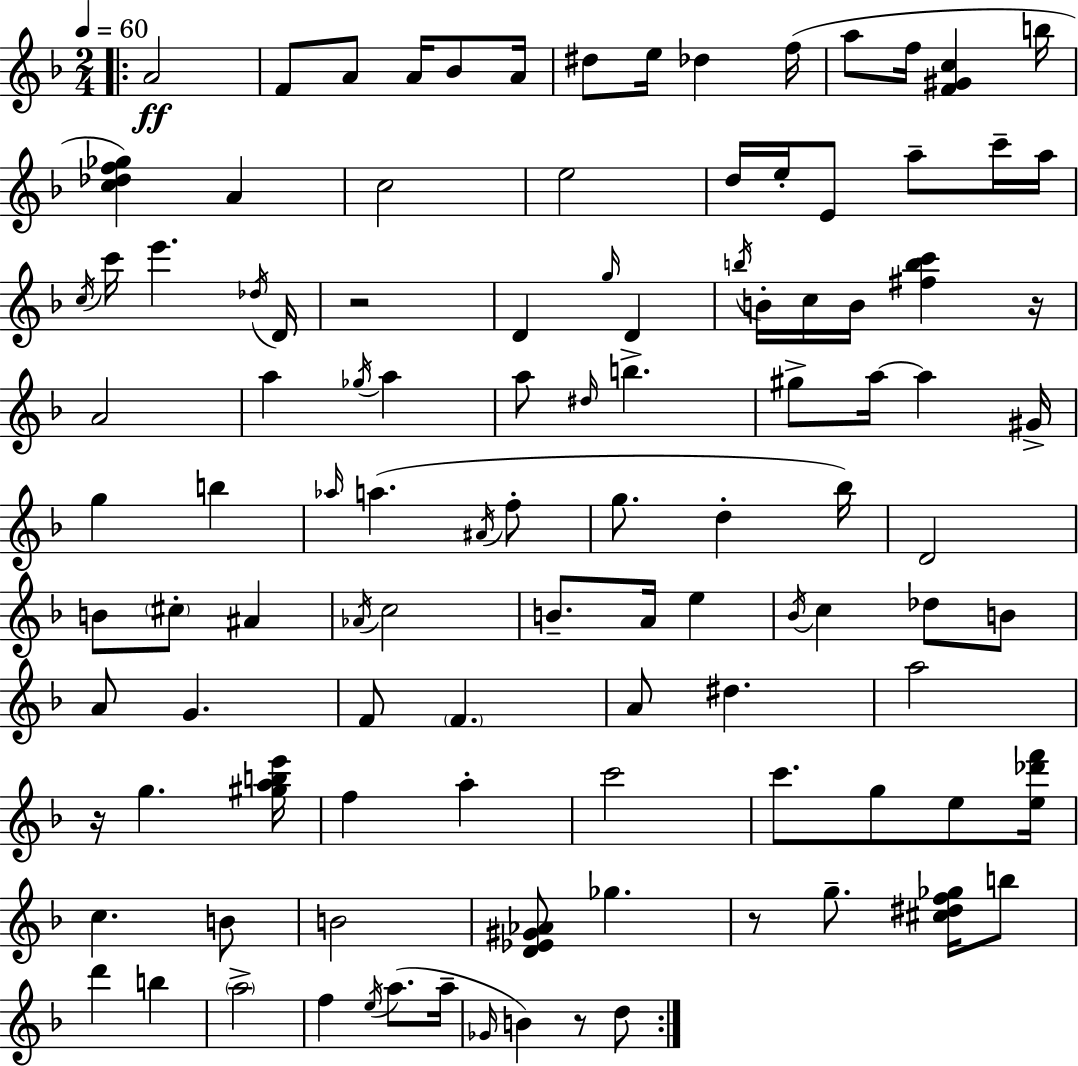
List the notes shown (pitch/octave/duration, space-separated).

A4/h F4/e A4/e A4/s Bb4/e A4/s D#5/e E5/s Db5/q F5/s A5/e F5/s [F4,G#4,C5]/q B5/s [C5,Db5,F5,Gb5]/q A4/q C5/h E5/h D5/s E5/s E4/e A5/e C6/s A5/s {C5/s} C6/s E6/q. {Db5/s} D4/s R/h D4/q {G5/s} D4/q {B5/s} B4/s C5/s B4/s [F#5,B5,C6]/q R/s A4/h A5/q {Gb5/s} A5/q A5/e {D#5/s} B5/q. G#5/e A5/s A5/q G#4/s G5/q B5/q {Ab5/s} A5/q. {A#4/s} F5/e G5/e. D5/q Bb5/s D4/h B4/e C#5/e A#4/q {Ab4/s} C5/h B4/e. A4/s E5/q {Bb4/s} C5/q Db5/e B4/e A4/e G4/q. F4/e F4/q. A4/e D#5/q. A5/h R/s G5/q. [G#5,A5,B5,E6]/s F5/q A5/q C6/h C6/e. G5/e E5/e [E5,Db6,F6]/s C5/q. B4/e B4/h [D4,Eb4,G#4,Ab4]/e Gb5/q. R/e G5/e. [C#5,D#5,F5,Gb5]/s B5/e D6/q B5/q A5/h F5/q {E5/s} A5/e. A5/s {Gb4/s} B4/q R/e D5/e